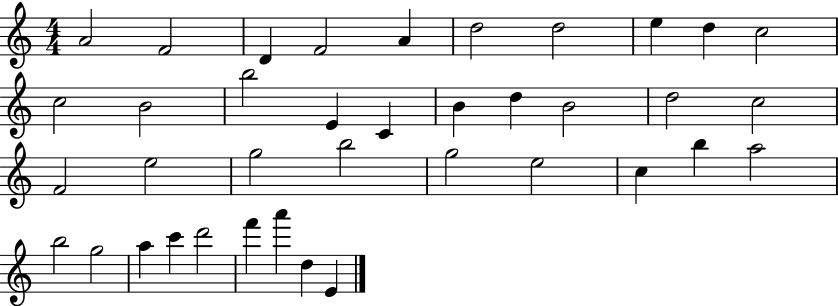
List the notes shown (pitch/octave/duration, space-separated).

A4/h F4/h D4/q F4/h A4/q D5/h D5/h E5/q D5/q C5/h C5/h B4/h B5/h E4/q C4/q B4/q D5/q B4/h D5/h C5/h F4/h E5/h G5/h B5/h G5/h E5/h C5/q B5/q A5/h B5/h G5/h A5/q C6/q D6/h F6/q A6/q D5/q E4/q